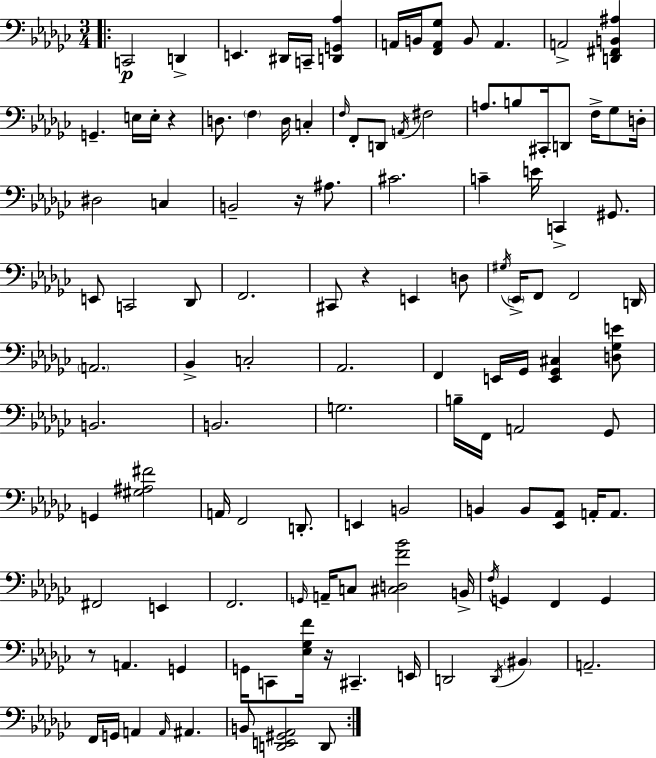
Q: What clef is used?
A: bass